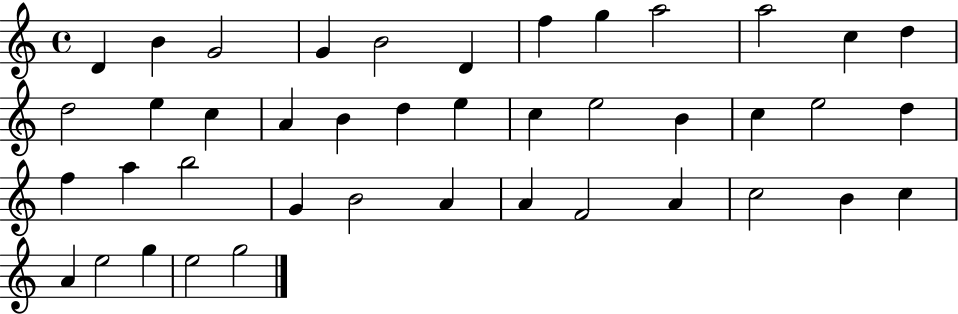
D4/q B4/q G4/h G4/q B4/h D4/q F5/q G5/q A5/h A5/h C5/q D5/q D5/h E5/q C5/q A4/q B4/q D5/q E5/q C5/q E5/h B4/q C5/q E5/h D5/q F5/q A5/q B5/h G4/q B4/h A4/q A4/q F4/h A4/q C5/h B4/q C5/q A4/q E5/h G5/q E5/h G5/h